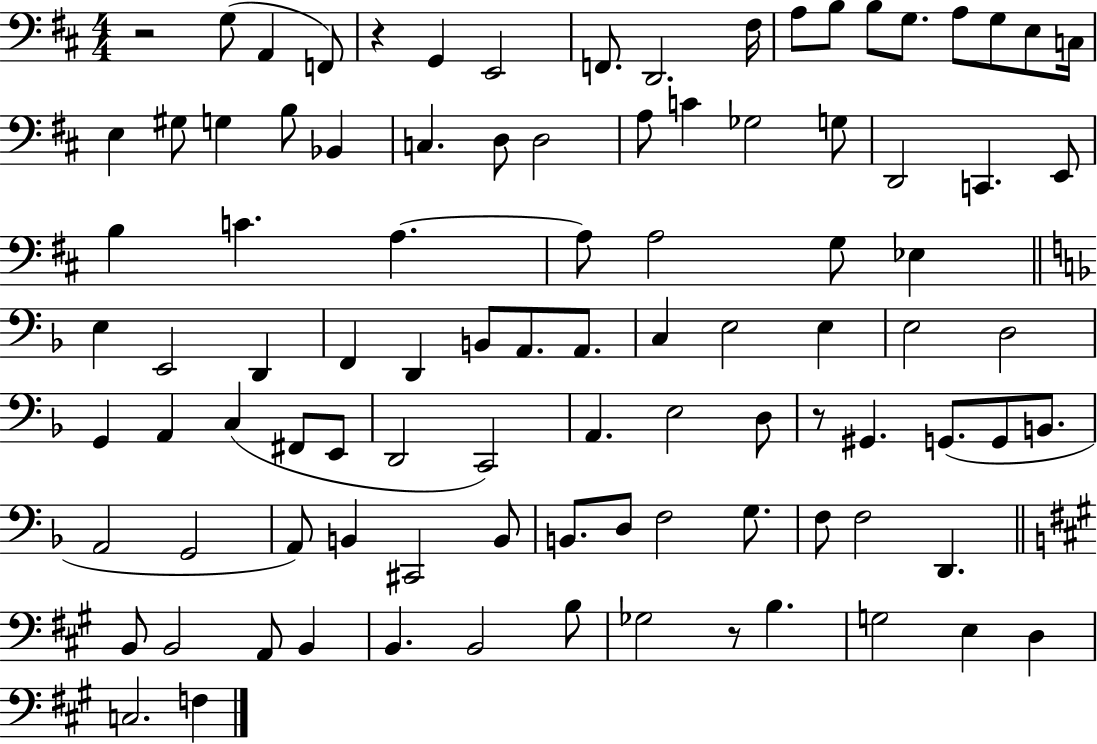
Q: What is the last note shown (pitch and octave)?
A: F3